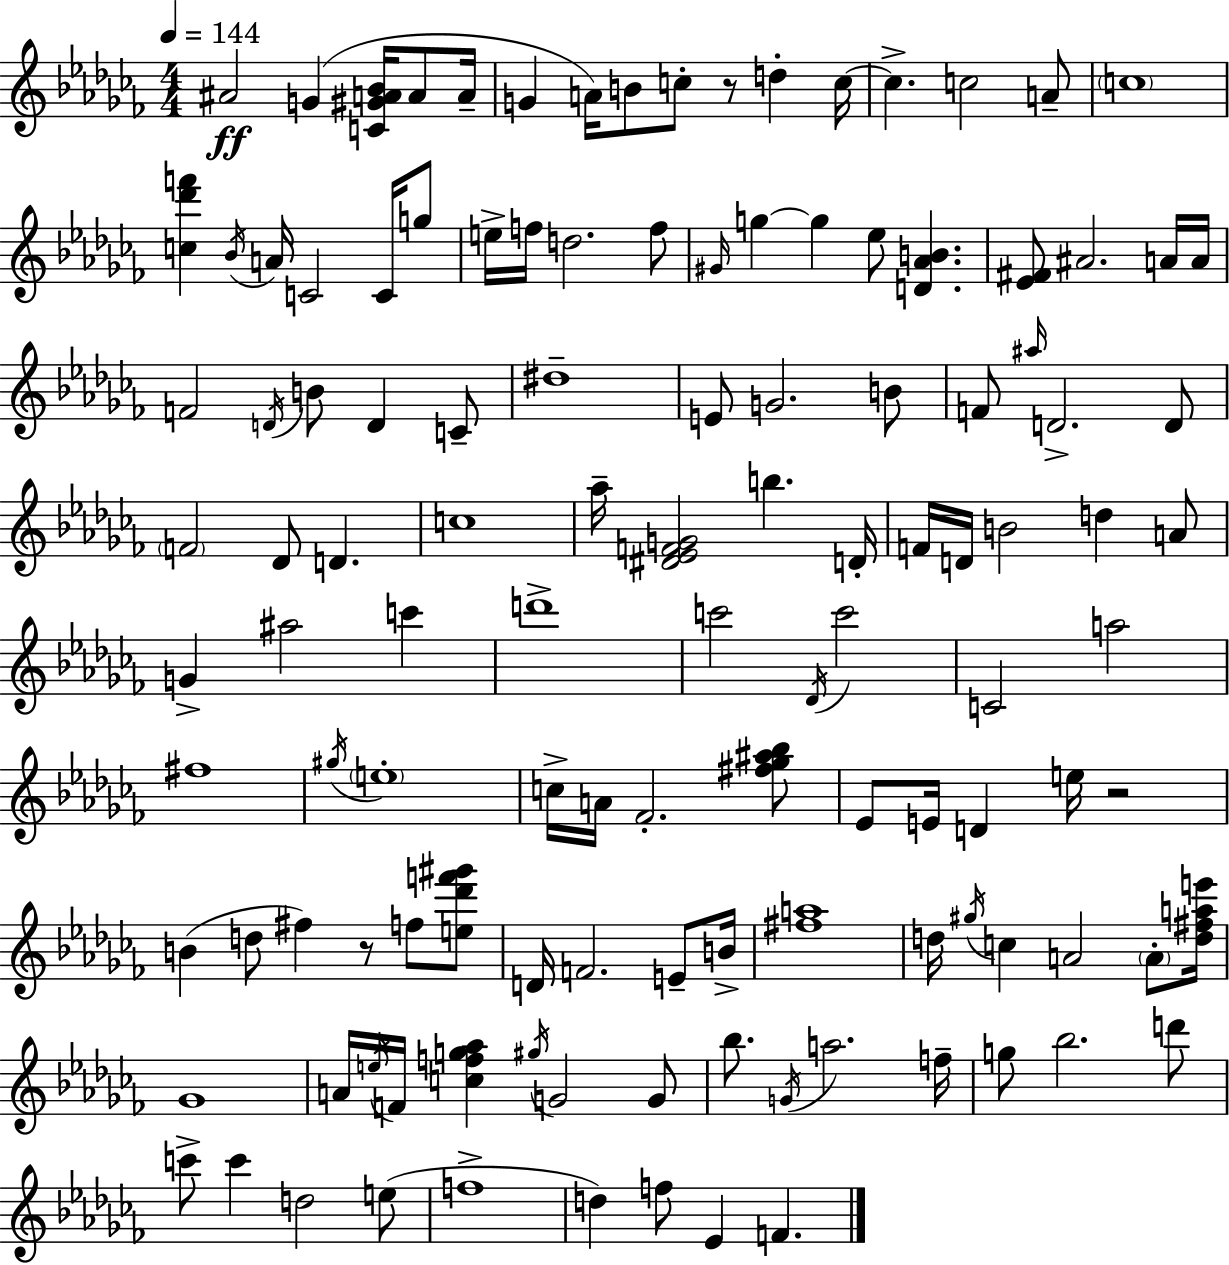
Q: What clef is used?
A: treble